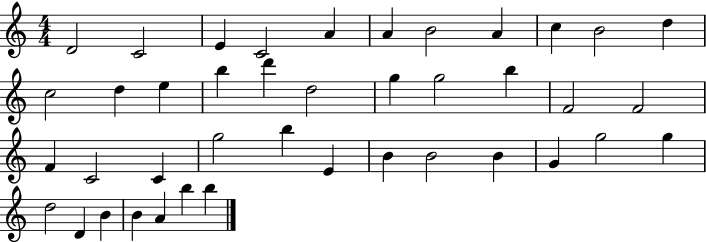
{
  \clef treble
  \numericTimeSignature
  \time 4/4
  \key c \major
  d'2 c'2 | e'4 c'2 a'4 | a'4 b'2 a'4 | c''4 b'2 d''4 | \break c''2 d''4 e''4 | b''4 d'''4 d''2 | g''4 g''2 b''4 | f'2 f'2 | \break f'4 c'2 c'4 | g''2 b''4 e'4 | b'4 b'2 b'4 | g'4 g''2 g''4 | \break d''2 d'4 b'4 | b'4 a'4 b''4 b''4 | \bar "|."
}